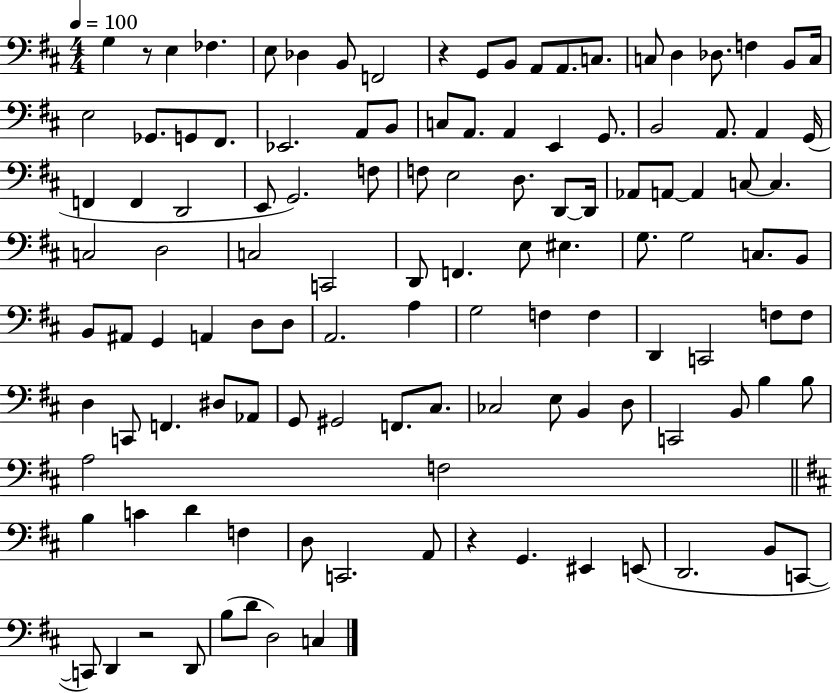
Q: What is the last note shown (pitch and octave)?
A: C3